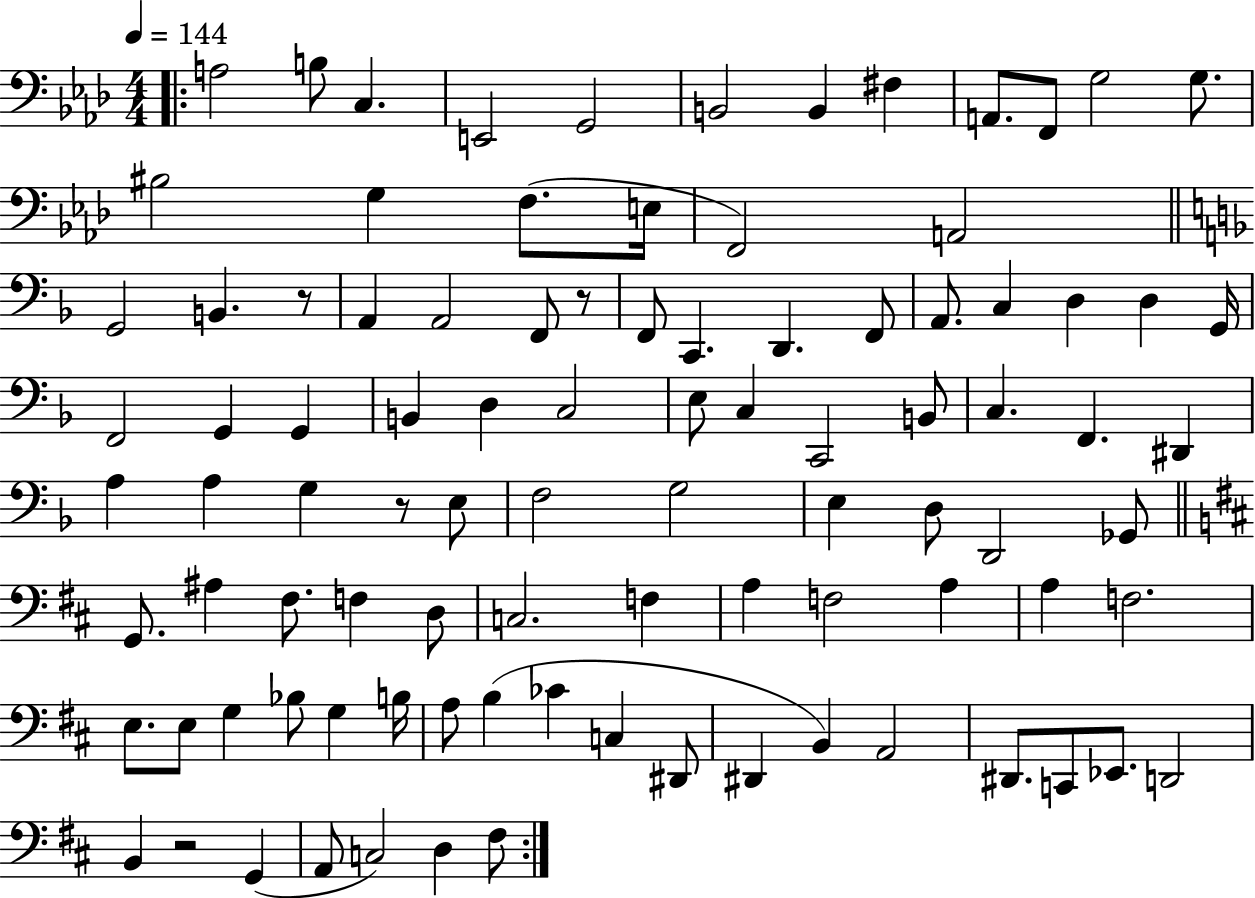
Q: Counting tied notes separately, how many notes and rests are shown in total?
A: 95